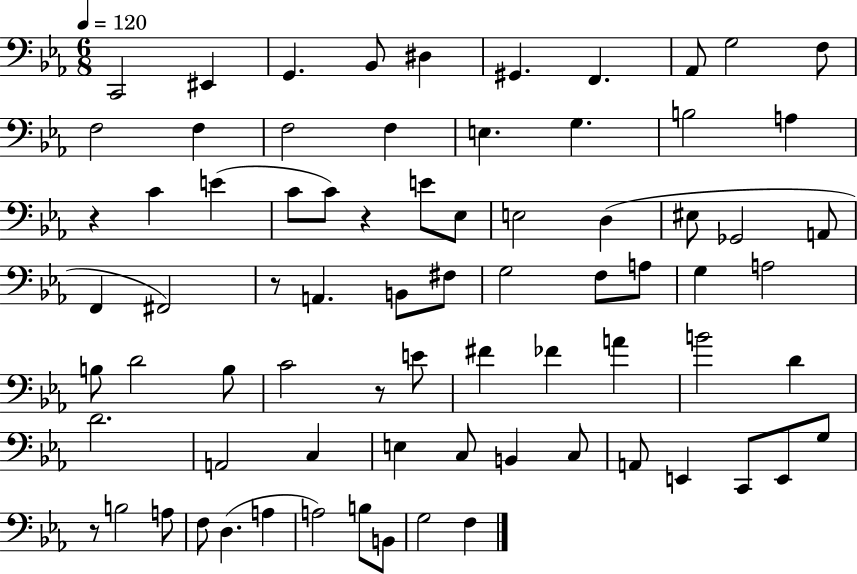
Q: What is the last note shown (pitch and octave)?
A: F3